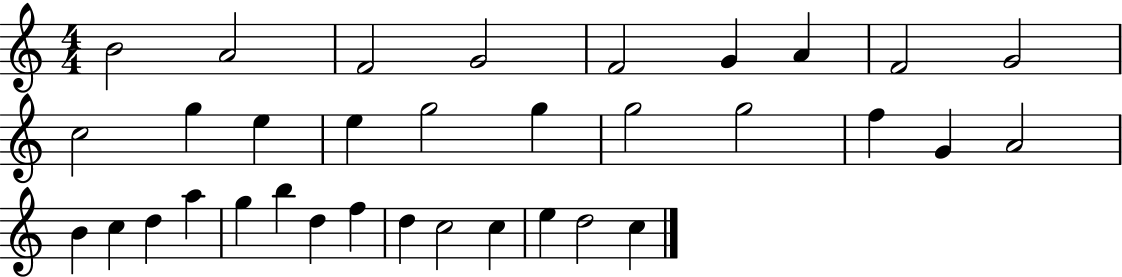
B4/h A4/h F4/h G4/h F4/h G4/q A4/q F4/h G4/h C5/h G5/q E5/q E5/q G5/h G5/q G5/h G5/h F5/q G4/q A4/h B4/q C5/q D5/q A5/q G5/q B5/q D5/q F5/q D5/q C5/h C5/q E5/q D5/h C5/q